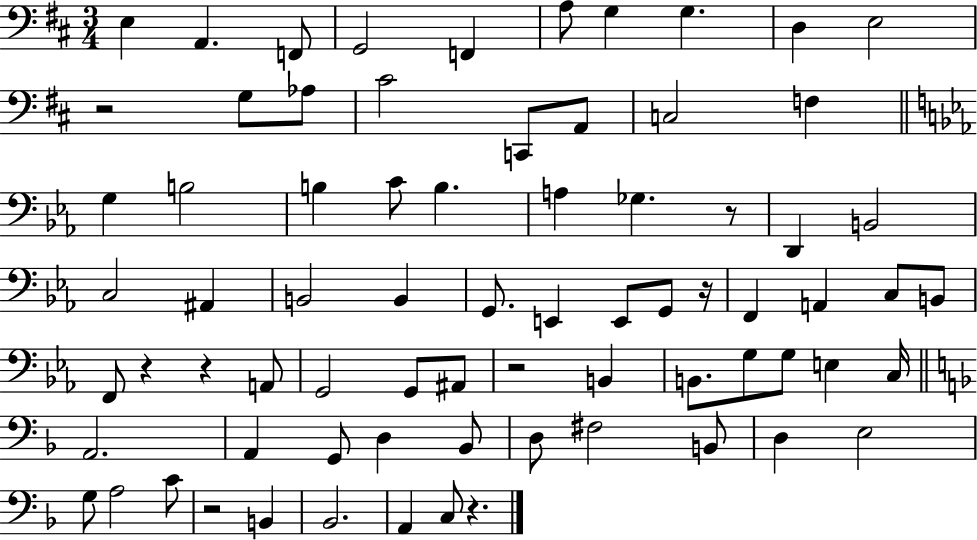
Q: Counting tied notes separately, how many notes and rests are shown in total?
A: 74